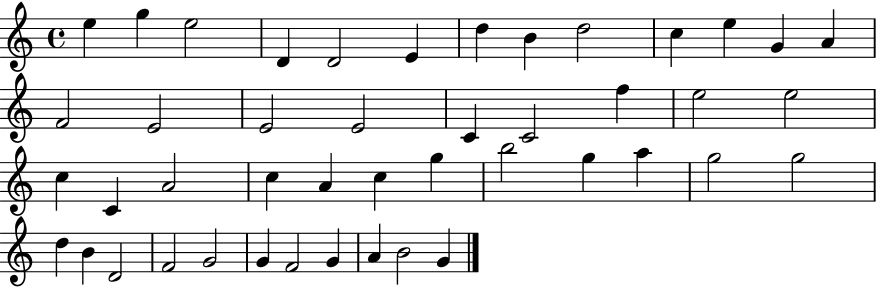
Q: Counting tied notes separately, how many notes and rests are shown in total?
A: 45